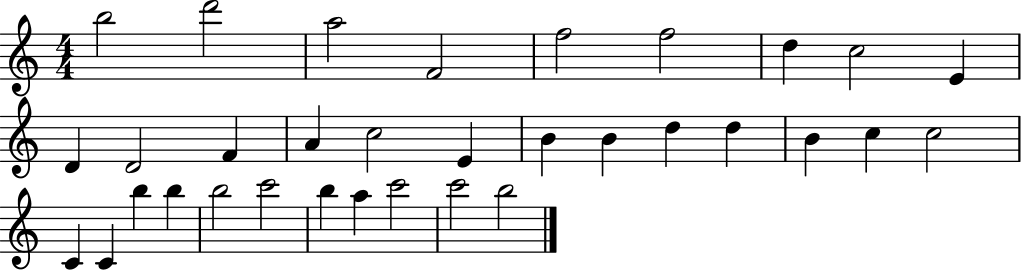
X:1
T:
M:4/4
L:1/8
K:C
b4 d'4 | a4 F4 | f4 f4 | d2 c4 E2 |
D2 D4 F2 | A2 c4 E2 | B2 B2 d2 d2 | B2 c2 c4 |
C2 C2 b2 b2 | b4 c'4 | b2 a2 c'4 | c'4 b4 |]